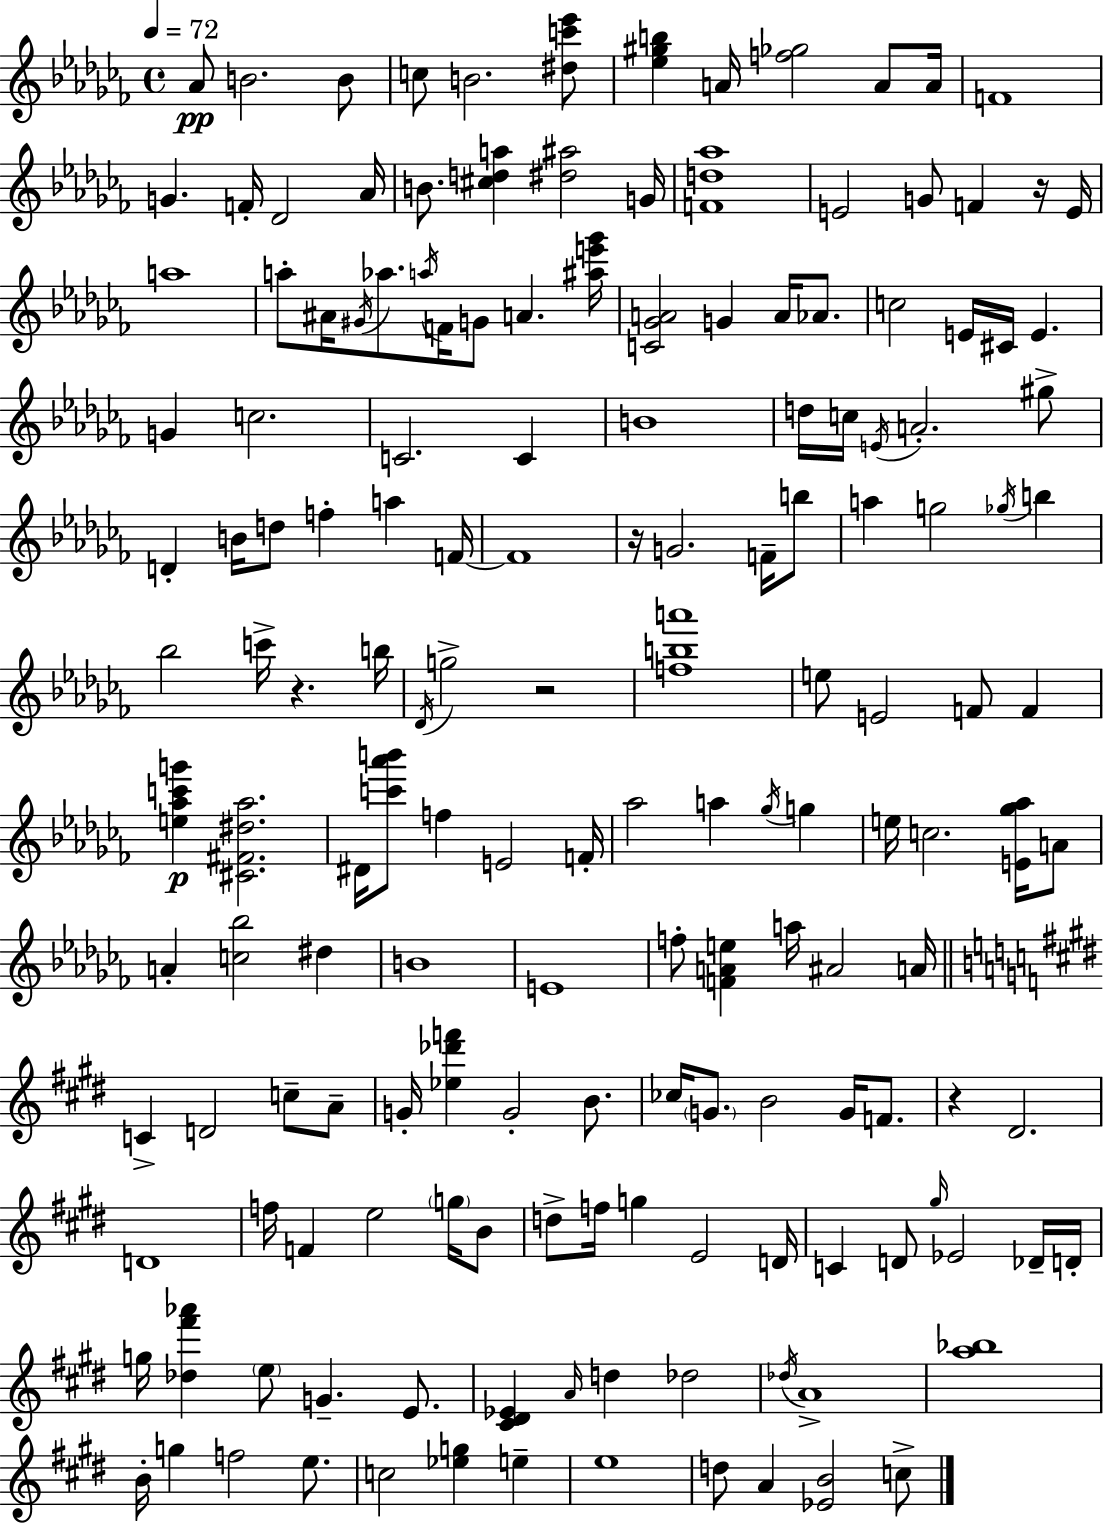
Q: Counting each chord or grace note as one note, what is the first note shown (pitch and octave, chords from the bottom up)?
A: Ab4